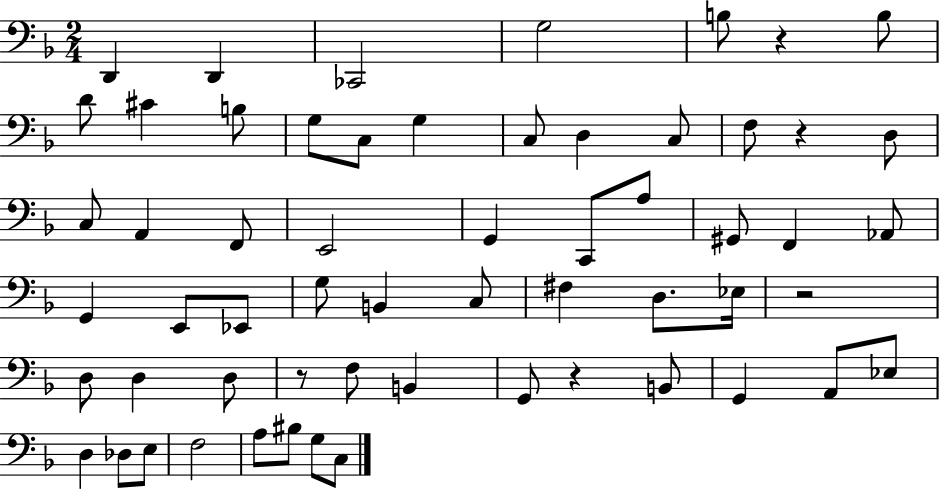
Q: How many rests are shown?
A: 5